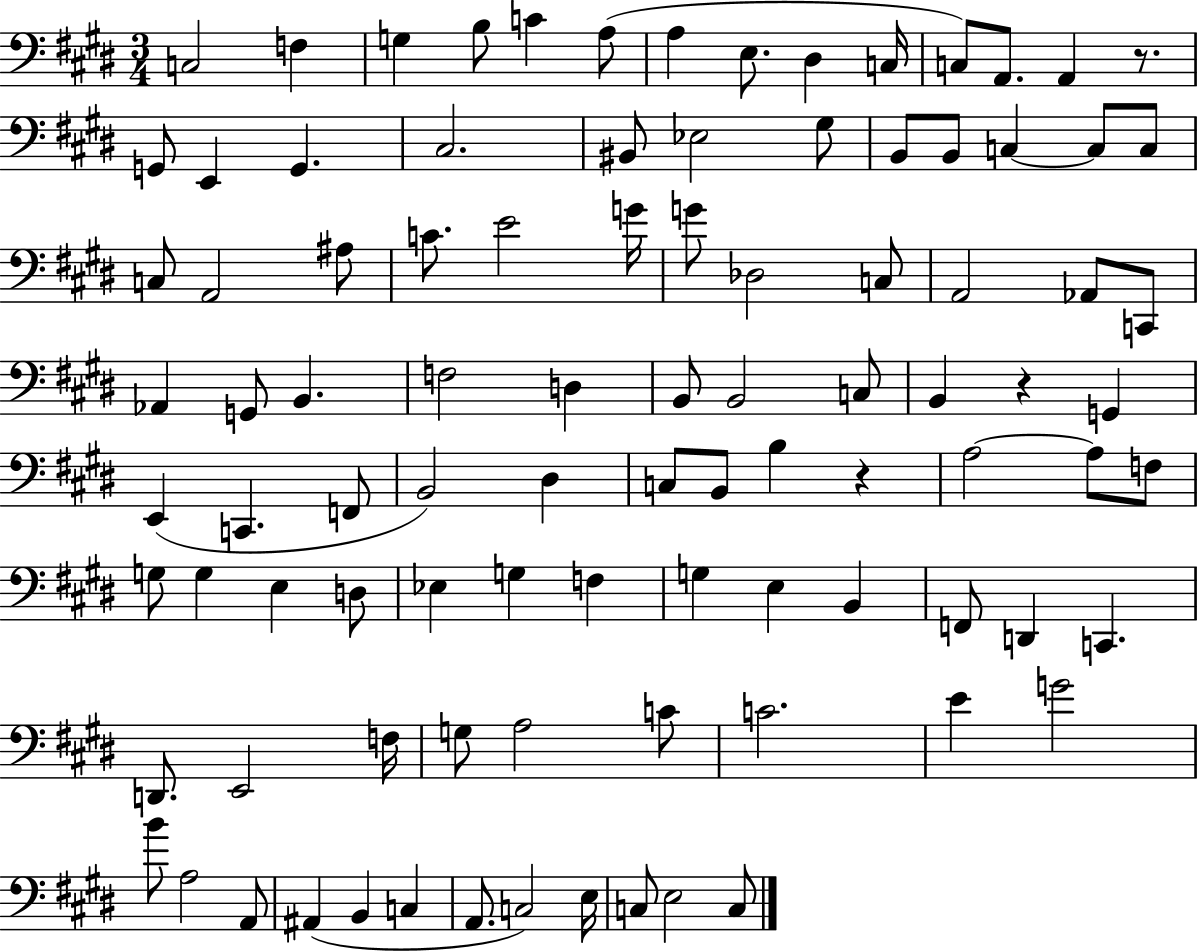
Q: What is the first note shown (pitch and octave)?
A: C3